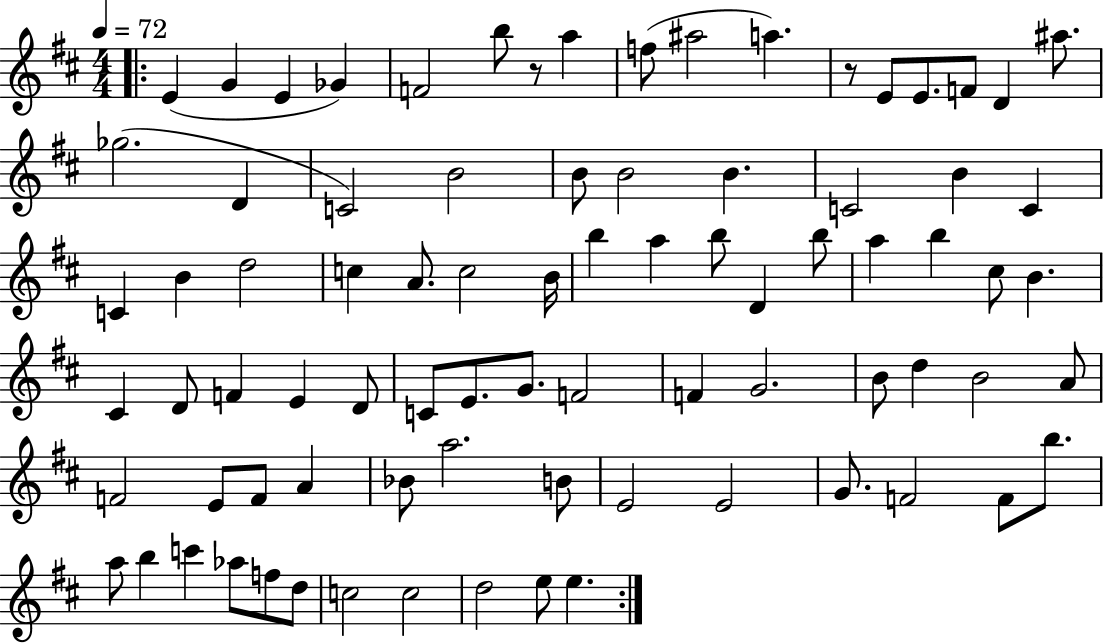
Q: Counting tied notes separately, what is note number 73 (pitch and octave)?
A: Ab5